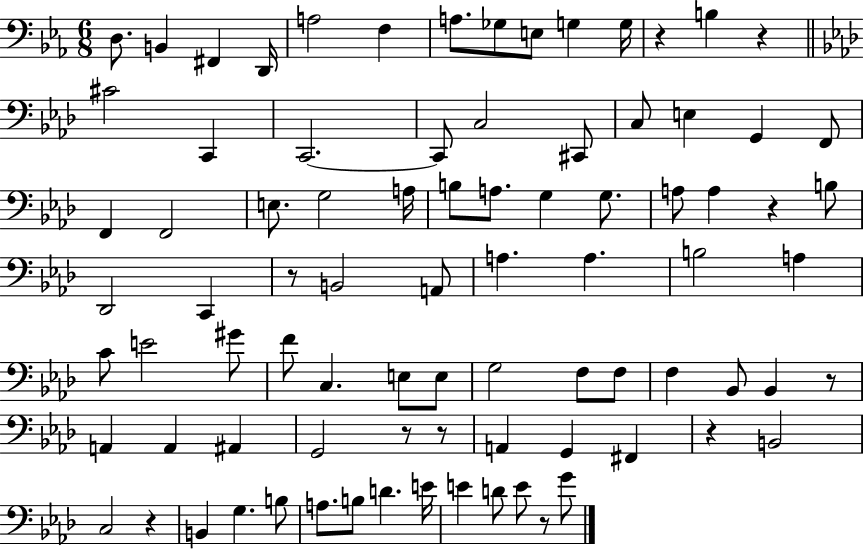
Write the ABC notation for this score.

X:1
T:
M:6/8
L:1/8
K:Eb clef=bass
D,3/2 =B,,2 ^F,,2 D,,/2 | =A,4 F,2 | =A,3/2 _G, =E, =G,2 =G,/2 | z2 =B,2 z2 ||
K:Ab clef=bass
^C4 =C,,2 | C,,6- | C,, C,4 ^C,, | C, =E,2 G,,2 F,, |
F,,2 F,,4 | =E,3/2 G,4 =A,/2 | =B, =A,3/2 G,2 G,3/2 | =A, =A,2 z2 =B, |
D,,4 C,,2 | z =B,,4 =A,, | =A,3 =A,3 | =B,4 =A,2 |
C =E4 ^G | F C,3 =E, =E, | G,4 F, F, | F,2 B,, B,,2 z |
=A,,2 =A,,2 ^A,,2 | G,,4 z z | =A,,2 G,,2 ^F,,2 | z2 =B,,4 |
C,4 z2 | =B,,2 G,3 =B, | =A,3/2 =B, =D3 =E/2 | =E2 =D =E z G |]